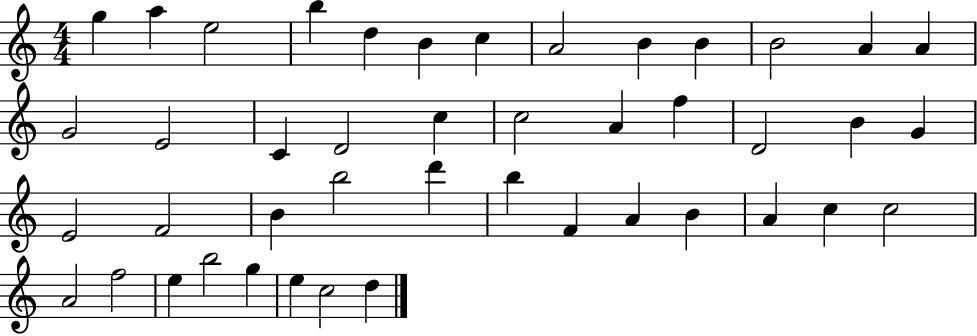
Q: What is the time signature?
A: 4/4